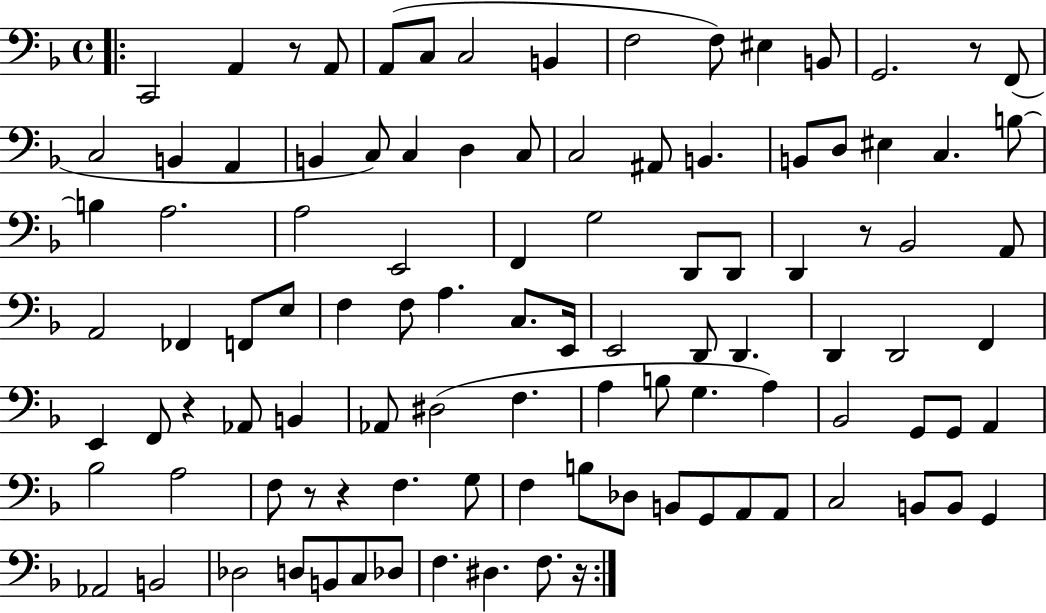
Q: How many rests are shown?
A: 7